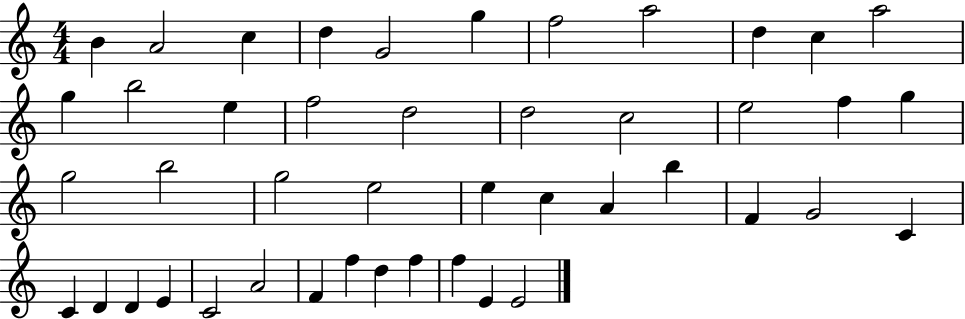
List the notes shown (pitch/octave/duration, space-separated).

B4/q A4/h C5/q D5/q G4/h G5/q F5/h A5/h D5/q C5/q A5/h G5/q B5/h E5/q F5/h D5/h D5/h C5/h E5/h F5/q G5/q G5/h B5/h G5/h E5/h E5/q C5/q A4/q B5/q F4/q G4/h C4/q C4/q D4/q D4/q E4/q C4/h A4/h F4/q F5/q D5/q F5/q F5/q E4/q E4/h